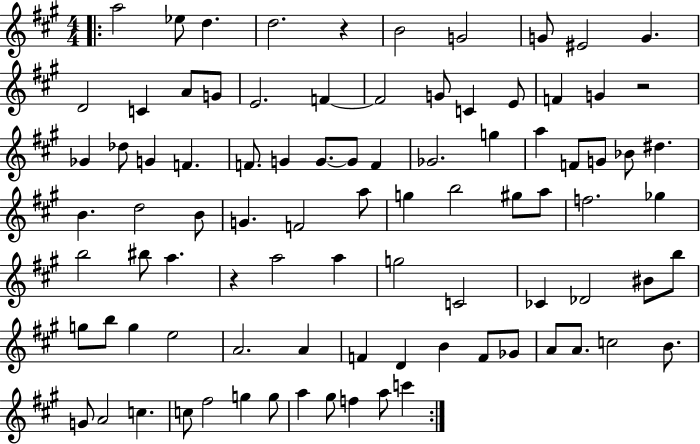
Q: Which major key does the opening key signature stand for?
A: A major